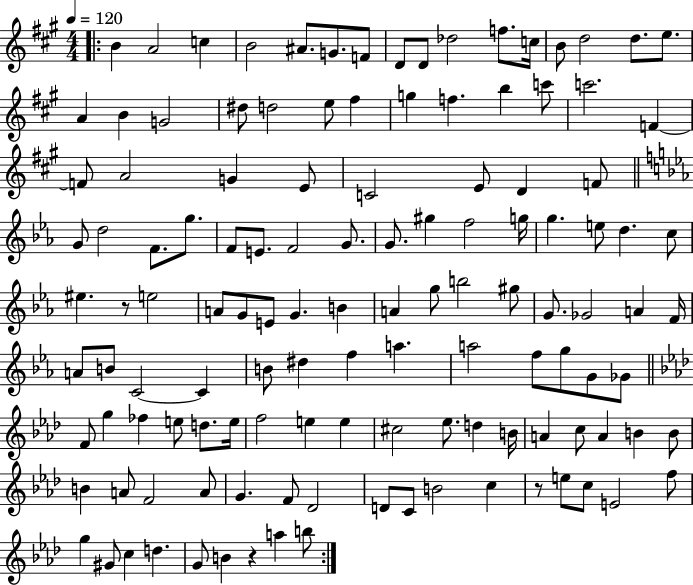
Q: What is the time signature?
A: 4/4